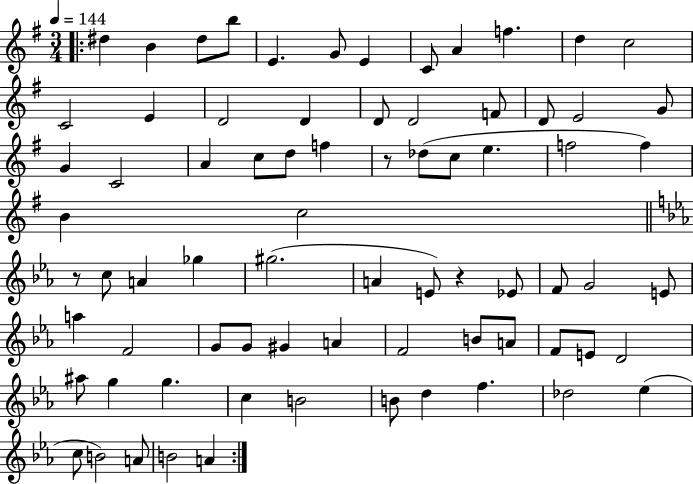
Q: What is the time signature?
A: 3/4